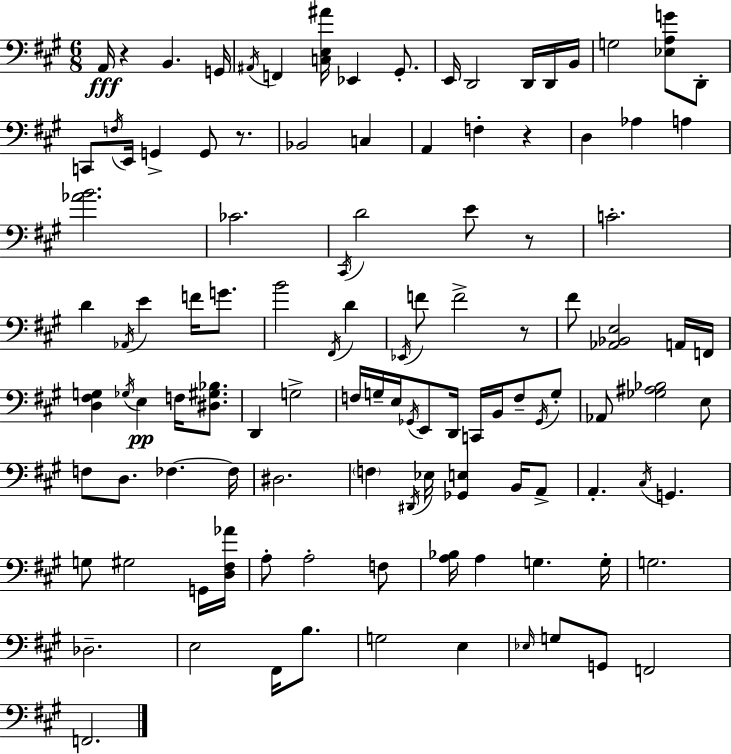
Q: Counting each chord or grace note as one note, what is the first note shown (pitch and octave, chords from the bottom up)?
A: A2